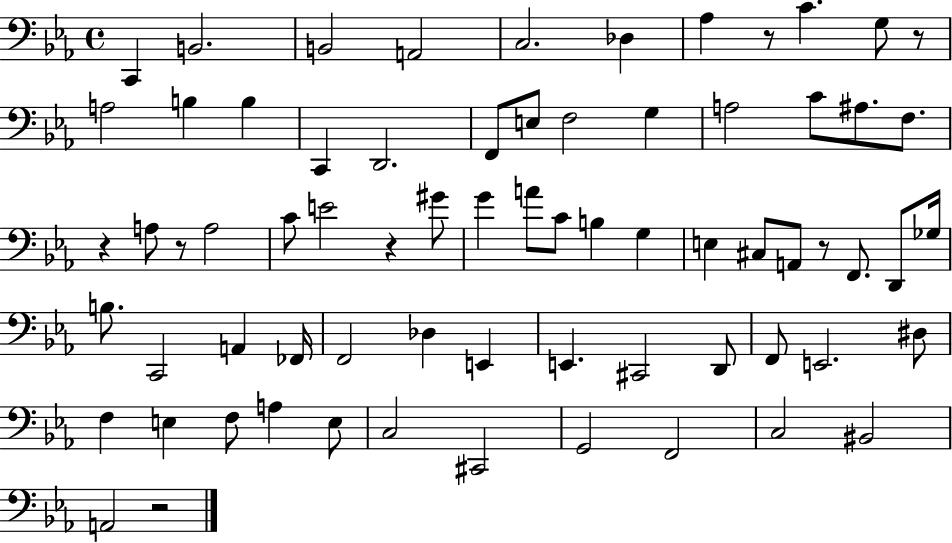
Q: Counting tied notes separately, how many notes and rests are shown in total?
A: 70